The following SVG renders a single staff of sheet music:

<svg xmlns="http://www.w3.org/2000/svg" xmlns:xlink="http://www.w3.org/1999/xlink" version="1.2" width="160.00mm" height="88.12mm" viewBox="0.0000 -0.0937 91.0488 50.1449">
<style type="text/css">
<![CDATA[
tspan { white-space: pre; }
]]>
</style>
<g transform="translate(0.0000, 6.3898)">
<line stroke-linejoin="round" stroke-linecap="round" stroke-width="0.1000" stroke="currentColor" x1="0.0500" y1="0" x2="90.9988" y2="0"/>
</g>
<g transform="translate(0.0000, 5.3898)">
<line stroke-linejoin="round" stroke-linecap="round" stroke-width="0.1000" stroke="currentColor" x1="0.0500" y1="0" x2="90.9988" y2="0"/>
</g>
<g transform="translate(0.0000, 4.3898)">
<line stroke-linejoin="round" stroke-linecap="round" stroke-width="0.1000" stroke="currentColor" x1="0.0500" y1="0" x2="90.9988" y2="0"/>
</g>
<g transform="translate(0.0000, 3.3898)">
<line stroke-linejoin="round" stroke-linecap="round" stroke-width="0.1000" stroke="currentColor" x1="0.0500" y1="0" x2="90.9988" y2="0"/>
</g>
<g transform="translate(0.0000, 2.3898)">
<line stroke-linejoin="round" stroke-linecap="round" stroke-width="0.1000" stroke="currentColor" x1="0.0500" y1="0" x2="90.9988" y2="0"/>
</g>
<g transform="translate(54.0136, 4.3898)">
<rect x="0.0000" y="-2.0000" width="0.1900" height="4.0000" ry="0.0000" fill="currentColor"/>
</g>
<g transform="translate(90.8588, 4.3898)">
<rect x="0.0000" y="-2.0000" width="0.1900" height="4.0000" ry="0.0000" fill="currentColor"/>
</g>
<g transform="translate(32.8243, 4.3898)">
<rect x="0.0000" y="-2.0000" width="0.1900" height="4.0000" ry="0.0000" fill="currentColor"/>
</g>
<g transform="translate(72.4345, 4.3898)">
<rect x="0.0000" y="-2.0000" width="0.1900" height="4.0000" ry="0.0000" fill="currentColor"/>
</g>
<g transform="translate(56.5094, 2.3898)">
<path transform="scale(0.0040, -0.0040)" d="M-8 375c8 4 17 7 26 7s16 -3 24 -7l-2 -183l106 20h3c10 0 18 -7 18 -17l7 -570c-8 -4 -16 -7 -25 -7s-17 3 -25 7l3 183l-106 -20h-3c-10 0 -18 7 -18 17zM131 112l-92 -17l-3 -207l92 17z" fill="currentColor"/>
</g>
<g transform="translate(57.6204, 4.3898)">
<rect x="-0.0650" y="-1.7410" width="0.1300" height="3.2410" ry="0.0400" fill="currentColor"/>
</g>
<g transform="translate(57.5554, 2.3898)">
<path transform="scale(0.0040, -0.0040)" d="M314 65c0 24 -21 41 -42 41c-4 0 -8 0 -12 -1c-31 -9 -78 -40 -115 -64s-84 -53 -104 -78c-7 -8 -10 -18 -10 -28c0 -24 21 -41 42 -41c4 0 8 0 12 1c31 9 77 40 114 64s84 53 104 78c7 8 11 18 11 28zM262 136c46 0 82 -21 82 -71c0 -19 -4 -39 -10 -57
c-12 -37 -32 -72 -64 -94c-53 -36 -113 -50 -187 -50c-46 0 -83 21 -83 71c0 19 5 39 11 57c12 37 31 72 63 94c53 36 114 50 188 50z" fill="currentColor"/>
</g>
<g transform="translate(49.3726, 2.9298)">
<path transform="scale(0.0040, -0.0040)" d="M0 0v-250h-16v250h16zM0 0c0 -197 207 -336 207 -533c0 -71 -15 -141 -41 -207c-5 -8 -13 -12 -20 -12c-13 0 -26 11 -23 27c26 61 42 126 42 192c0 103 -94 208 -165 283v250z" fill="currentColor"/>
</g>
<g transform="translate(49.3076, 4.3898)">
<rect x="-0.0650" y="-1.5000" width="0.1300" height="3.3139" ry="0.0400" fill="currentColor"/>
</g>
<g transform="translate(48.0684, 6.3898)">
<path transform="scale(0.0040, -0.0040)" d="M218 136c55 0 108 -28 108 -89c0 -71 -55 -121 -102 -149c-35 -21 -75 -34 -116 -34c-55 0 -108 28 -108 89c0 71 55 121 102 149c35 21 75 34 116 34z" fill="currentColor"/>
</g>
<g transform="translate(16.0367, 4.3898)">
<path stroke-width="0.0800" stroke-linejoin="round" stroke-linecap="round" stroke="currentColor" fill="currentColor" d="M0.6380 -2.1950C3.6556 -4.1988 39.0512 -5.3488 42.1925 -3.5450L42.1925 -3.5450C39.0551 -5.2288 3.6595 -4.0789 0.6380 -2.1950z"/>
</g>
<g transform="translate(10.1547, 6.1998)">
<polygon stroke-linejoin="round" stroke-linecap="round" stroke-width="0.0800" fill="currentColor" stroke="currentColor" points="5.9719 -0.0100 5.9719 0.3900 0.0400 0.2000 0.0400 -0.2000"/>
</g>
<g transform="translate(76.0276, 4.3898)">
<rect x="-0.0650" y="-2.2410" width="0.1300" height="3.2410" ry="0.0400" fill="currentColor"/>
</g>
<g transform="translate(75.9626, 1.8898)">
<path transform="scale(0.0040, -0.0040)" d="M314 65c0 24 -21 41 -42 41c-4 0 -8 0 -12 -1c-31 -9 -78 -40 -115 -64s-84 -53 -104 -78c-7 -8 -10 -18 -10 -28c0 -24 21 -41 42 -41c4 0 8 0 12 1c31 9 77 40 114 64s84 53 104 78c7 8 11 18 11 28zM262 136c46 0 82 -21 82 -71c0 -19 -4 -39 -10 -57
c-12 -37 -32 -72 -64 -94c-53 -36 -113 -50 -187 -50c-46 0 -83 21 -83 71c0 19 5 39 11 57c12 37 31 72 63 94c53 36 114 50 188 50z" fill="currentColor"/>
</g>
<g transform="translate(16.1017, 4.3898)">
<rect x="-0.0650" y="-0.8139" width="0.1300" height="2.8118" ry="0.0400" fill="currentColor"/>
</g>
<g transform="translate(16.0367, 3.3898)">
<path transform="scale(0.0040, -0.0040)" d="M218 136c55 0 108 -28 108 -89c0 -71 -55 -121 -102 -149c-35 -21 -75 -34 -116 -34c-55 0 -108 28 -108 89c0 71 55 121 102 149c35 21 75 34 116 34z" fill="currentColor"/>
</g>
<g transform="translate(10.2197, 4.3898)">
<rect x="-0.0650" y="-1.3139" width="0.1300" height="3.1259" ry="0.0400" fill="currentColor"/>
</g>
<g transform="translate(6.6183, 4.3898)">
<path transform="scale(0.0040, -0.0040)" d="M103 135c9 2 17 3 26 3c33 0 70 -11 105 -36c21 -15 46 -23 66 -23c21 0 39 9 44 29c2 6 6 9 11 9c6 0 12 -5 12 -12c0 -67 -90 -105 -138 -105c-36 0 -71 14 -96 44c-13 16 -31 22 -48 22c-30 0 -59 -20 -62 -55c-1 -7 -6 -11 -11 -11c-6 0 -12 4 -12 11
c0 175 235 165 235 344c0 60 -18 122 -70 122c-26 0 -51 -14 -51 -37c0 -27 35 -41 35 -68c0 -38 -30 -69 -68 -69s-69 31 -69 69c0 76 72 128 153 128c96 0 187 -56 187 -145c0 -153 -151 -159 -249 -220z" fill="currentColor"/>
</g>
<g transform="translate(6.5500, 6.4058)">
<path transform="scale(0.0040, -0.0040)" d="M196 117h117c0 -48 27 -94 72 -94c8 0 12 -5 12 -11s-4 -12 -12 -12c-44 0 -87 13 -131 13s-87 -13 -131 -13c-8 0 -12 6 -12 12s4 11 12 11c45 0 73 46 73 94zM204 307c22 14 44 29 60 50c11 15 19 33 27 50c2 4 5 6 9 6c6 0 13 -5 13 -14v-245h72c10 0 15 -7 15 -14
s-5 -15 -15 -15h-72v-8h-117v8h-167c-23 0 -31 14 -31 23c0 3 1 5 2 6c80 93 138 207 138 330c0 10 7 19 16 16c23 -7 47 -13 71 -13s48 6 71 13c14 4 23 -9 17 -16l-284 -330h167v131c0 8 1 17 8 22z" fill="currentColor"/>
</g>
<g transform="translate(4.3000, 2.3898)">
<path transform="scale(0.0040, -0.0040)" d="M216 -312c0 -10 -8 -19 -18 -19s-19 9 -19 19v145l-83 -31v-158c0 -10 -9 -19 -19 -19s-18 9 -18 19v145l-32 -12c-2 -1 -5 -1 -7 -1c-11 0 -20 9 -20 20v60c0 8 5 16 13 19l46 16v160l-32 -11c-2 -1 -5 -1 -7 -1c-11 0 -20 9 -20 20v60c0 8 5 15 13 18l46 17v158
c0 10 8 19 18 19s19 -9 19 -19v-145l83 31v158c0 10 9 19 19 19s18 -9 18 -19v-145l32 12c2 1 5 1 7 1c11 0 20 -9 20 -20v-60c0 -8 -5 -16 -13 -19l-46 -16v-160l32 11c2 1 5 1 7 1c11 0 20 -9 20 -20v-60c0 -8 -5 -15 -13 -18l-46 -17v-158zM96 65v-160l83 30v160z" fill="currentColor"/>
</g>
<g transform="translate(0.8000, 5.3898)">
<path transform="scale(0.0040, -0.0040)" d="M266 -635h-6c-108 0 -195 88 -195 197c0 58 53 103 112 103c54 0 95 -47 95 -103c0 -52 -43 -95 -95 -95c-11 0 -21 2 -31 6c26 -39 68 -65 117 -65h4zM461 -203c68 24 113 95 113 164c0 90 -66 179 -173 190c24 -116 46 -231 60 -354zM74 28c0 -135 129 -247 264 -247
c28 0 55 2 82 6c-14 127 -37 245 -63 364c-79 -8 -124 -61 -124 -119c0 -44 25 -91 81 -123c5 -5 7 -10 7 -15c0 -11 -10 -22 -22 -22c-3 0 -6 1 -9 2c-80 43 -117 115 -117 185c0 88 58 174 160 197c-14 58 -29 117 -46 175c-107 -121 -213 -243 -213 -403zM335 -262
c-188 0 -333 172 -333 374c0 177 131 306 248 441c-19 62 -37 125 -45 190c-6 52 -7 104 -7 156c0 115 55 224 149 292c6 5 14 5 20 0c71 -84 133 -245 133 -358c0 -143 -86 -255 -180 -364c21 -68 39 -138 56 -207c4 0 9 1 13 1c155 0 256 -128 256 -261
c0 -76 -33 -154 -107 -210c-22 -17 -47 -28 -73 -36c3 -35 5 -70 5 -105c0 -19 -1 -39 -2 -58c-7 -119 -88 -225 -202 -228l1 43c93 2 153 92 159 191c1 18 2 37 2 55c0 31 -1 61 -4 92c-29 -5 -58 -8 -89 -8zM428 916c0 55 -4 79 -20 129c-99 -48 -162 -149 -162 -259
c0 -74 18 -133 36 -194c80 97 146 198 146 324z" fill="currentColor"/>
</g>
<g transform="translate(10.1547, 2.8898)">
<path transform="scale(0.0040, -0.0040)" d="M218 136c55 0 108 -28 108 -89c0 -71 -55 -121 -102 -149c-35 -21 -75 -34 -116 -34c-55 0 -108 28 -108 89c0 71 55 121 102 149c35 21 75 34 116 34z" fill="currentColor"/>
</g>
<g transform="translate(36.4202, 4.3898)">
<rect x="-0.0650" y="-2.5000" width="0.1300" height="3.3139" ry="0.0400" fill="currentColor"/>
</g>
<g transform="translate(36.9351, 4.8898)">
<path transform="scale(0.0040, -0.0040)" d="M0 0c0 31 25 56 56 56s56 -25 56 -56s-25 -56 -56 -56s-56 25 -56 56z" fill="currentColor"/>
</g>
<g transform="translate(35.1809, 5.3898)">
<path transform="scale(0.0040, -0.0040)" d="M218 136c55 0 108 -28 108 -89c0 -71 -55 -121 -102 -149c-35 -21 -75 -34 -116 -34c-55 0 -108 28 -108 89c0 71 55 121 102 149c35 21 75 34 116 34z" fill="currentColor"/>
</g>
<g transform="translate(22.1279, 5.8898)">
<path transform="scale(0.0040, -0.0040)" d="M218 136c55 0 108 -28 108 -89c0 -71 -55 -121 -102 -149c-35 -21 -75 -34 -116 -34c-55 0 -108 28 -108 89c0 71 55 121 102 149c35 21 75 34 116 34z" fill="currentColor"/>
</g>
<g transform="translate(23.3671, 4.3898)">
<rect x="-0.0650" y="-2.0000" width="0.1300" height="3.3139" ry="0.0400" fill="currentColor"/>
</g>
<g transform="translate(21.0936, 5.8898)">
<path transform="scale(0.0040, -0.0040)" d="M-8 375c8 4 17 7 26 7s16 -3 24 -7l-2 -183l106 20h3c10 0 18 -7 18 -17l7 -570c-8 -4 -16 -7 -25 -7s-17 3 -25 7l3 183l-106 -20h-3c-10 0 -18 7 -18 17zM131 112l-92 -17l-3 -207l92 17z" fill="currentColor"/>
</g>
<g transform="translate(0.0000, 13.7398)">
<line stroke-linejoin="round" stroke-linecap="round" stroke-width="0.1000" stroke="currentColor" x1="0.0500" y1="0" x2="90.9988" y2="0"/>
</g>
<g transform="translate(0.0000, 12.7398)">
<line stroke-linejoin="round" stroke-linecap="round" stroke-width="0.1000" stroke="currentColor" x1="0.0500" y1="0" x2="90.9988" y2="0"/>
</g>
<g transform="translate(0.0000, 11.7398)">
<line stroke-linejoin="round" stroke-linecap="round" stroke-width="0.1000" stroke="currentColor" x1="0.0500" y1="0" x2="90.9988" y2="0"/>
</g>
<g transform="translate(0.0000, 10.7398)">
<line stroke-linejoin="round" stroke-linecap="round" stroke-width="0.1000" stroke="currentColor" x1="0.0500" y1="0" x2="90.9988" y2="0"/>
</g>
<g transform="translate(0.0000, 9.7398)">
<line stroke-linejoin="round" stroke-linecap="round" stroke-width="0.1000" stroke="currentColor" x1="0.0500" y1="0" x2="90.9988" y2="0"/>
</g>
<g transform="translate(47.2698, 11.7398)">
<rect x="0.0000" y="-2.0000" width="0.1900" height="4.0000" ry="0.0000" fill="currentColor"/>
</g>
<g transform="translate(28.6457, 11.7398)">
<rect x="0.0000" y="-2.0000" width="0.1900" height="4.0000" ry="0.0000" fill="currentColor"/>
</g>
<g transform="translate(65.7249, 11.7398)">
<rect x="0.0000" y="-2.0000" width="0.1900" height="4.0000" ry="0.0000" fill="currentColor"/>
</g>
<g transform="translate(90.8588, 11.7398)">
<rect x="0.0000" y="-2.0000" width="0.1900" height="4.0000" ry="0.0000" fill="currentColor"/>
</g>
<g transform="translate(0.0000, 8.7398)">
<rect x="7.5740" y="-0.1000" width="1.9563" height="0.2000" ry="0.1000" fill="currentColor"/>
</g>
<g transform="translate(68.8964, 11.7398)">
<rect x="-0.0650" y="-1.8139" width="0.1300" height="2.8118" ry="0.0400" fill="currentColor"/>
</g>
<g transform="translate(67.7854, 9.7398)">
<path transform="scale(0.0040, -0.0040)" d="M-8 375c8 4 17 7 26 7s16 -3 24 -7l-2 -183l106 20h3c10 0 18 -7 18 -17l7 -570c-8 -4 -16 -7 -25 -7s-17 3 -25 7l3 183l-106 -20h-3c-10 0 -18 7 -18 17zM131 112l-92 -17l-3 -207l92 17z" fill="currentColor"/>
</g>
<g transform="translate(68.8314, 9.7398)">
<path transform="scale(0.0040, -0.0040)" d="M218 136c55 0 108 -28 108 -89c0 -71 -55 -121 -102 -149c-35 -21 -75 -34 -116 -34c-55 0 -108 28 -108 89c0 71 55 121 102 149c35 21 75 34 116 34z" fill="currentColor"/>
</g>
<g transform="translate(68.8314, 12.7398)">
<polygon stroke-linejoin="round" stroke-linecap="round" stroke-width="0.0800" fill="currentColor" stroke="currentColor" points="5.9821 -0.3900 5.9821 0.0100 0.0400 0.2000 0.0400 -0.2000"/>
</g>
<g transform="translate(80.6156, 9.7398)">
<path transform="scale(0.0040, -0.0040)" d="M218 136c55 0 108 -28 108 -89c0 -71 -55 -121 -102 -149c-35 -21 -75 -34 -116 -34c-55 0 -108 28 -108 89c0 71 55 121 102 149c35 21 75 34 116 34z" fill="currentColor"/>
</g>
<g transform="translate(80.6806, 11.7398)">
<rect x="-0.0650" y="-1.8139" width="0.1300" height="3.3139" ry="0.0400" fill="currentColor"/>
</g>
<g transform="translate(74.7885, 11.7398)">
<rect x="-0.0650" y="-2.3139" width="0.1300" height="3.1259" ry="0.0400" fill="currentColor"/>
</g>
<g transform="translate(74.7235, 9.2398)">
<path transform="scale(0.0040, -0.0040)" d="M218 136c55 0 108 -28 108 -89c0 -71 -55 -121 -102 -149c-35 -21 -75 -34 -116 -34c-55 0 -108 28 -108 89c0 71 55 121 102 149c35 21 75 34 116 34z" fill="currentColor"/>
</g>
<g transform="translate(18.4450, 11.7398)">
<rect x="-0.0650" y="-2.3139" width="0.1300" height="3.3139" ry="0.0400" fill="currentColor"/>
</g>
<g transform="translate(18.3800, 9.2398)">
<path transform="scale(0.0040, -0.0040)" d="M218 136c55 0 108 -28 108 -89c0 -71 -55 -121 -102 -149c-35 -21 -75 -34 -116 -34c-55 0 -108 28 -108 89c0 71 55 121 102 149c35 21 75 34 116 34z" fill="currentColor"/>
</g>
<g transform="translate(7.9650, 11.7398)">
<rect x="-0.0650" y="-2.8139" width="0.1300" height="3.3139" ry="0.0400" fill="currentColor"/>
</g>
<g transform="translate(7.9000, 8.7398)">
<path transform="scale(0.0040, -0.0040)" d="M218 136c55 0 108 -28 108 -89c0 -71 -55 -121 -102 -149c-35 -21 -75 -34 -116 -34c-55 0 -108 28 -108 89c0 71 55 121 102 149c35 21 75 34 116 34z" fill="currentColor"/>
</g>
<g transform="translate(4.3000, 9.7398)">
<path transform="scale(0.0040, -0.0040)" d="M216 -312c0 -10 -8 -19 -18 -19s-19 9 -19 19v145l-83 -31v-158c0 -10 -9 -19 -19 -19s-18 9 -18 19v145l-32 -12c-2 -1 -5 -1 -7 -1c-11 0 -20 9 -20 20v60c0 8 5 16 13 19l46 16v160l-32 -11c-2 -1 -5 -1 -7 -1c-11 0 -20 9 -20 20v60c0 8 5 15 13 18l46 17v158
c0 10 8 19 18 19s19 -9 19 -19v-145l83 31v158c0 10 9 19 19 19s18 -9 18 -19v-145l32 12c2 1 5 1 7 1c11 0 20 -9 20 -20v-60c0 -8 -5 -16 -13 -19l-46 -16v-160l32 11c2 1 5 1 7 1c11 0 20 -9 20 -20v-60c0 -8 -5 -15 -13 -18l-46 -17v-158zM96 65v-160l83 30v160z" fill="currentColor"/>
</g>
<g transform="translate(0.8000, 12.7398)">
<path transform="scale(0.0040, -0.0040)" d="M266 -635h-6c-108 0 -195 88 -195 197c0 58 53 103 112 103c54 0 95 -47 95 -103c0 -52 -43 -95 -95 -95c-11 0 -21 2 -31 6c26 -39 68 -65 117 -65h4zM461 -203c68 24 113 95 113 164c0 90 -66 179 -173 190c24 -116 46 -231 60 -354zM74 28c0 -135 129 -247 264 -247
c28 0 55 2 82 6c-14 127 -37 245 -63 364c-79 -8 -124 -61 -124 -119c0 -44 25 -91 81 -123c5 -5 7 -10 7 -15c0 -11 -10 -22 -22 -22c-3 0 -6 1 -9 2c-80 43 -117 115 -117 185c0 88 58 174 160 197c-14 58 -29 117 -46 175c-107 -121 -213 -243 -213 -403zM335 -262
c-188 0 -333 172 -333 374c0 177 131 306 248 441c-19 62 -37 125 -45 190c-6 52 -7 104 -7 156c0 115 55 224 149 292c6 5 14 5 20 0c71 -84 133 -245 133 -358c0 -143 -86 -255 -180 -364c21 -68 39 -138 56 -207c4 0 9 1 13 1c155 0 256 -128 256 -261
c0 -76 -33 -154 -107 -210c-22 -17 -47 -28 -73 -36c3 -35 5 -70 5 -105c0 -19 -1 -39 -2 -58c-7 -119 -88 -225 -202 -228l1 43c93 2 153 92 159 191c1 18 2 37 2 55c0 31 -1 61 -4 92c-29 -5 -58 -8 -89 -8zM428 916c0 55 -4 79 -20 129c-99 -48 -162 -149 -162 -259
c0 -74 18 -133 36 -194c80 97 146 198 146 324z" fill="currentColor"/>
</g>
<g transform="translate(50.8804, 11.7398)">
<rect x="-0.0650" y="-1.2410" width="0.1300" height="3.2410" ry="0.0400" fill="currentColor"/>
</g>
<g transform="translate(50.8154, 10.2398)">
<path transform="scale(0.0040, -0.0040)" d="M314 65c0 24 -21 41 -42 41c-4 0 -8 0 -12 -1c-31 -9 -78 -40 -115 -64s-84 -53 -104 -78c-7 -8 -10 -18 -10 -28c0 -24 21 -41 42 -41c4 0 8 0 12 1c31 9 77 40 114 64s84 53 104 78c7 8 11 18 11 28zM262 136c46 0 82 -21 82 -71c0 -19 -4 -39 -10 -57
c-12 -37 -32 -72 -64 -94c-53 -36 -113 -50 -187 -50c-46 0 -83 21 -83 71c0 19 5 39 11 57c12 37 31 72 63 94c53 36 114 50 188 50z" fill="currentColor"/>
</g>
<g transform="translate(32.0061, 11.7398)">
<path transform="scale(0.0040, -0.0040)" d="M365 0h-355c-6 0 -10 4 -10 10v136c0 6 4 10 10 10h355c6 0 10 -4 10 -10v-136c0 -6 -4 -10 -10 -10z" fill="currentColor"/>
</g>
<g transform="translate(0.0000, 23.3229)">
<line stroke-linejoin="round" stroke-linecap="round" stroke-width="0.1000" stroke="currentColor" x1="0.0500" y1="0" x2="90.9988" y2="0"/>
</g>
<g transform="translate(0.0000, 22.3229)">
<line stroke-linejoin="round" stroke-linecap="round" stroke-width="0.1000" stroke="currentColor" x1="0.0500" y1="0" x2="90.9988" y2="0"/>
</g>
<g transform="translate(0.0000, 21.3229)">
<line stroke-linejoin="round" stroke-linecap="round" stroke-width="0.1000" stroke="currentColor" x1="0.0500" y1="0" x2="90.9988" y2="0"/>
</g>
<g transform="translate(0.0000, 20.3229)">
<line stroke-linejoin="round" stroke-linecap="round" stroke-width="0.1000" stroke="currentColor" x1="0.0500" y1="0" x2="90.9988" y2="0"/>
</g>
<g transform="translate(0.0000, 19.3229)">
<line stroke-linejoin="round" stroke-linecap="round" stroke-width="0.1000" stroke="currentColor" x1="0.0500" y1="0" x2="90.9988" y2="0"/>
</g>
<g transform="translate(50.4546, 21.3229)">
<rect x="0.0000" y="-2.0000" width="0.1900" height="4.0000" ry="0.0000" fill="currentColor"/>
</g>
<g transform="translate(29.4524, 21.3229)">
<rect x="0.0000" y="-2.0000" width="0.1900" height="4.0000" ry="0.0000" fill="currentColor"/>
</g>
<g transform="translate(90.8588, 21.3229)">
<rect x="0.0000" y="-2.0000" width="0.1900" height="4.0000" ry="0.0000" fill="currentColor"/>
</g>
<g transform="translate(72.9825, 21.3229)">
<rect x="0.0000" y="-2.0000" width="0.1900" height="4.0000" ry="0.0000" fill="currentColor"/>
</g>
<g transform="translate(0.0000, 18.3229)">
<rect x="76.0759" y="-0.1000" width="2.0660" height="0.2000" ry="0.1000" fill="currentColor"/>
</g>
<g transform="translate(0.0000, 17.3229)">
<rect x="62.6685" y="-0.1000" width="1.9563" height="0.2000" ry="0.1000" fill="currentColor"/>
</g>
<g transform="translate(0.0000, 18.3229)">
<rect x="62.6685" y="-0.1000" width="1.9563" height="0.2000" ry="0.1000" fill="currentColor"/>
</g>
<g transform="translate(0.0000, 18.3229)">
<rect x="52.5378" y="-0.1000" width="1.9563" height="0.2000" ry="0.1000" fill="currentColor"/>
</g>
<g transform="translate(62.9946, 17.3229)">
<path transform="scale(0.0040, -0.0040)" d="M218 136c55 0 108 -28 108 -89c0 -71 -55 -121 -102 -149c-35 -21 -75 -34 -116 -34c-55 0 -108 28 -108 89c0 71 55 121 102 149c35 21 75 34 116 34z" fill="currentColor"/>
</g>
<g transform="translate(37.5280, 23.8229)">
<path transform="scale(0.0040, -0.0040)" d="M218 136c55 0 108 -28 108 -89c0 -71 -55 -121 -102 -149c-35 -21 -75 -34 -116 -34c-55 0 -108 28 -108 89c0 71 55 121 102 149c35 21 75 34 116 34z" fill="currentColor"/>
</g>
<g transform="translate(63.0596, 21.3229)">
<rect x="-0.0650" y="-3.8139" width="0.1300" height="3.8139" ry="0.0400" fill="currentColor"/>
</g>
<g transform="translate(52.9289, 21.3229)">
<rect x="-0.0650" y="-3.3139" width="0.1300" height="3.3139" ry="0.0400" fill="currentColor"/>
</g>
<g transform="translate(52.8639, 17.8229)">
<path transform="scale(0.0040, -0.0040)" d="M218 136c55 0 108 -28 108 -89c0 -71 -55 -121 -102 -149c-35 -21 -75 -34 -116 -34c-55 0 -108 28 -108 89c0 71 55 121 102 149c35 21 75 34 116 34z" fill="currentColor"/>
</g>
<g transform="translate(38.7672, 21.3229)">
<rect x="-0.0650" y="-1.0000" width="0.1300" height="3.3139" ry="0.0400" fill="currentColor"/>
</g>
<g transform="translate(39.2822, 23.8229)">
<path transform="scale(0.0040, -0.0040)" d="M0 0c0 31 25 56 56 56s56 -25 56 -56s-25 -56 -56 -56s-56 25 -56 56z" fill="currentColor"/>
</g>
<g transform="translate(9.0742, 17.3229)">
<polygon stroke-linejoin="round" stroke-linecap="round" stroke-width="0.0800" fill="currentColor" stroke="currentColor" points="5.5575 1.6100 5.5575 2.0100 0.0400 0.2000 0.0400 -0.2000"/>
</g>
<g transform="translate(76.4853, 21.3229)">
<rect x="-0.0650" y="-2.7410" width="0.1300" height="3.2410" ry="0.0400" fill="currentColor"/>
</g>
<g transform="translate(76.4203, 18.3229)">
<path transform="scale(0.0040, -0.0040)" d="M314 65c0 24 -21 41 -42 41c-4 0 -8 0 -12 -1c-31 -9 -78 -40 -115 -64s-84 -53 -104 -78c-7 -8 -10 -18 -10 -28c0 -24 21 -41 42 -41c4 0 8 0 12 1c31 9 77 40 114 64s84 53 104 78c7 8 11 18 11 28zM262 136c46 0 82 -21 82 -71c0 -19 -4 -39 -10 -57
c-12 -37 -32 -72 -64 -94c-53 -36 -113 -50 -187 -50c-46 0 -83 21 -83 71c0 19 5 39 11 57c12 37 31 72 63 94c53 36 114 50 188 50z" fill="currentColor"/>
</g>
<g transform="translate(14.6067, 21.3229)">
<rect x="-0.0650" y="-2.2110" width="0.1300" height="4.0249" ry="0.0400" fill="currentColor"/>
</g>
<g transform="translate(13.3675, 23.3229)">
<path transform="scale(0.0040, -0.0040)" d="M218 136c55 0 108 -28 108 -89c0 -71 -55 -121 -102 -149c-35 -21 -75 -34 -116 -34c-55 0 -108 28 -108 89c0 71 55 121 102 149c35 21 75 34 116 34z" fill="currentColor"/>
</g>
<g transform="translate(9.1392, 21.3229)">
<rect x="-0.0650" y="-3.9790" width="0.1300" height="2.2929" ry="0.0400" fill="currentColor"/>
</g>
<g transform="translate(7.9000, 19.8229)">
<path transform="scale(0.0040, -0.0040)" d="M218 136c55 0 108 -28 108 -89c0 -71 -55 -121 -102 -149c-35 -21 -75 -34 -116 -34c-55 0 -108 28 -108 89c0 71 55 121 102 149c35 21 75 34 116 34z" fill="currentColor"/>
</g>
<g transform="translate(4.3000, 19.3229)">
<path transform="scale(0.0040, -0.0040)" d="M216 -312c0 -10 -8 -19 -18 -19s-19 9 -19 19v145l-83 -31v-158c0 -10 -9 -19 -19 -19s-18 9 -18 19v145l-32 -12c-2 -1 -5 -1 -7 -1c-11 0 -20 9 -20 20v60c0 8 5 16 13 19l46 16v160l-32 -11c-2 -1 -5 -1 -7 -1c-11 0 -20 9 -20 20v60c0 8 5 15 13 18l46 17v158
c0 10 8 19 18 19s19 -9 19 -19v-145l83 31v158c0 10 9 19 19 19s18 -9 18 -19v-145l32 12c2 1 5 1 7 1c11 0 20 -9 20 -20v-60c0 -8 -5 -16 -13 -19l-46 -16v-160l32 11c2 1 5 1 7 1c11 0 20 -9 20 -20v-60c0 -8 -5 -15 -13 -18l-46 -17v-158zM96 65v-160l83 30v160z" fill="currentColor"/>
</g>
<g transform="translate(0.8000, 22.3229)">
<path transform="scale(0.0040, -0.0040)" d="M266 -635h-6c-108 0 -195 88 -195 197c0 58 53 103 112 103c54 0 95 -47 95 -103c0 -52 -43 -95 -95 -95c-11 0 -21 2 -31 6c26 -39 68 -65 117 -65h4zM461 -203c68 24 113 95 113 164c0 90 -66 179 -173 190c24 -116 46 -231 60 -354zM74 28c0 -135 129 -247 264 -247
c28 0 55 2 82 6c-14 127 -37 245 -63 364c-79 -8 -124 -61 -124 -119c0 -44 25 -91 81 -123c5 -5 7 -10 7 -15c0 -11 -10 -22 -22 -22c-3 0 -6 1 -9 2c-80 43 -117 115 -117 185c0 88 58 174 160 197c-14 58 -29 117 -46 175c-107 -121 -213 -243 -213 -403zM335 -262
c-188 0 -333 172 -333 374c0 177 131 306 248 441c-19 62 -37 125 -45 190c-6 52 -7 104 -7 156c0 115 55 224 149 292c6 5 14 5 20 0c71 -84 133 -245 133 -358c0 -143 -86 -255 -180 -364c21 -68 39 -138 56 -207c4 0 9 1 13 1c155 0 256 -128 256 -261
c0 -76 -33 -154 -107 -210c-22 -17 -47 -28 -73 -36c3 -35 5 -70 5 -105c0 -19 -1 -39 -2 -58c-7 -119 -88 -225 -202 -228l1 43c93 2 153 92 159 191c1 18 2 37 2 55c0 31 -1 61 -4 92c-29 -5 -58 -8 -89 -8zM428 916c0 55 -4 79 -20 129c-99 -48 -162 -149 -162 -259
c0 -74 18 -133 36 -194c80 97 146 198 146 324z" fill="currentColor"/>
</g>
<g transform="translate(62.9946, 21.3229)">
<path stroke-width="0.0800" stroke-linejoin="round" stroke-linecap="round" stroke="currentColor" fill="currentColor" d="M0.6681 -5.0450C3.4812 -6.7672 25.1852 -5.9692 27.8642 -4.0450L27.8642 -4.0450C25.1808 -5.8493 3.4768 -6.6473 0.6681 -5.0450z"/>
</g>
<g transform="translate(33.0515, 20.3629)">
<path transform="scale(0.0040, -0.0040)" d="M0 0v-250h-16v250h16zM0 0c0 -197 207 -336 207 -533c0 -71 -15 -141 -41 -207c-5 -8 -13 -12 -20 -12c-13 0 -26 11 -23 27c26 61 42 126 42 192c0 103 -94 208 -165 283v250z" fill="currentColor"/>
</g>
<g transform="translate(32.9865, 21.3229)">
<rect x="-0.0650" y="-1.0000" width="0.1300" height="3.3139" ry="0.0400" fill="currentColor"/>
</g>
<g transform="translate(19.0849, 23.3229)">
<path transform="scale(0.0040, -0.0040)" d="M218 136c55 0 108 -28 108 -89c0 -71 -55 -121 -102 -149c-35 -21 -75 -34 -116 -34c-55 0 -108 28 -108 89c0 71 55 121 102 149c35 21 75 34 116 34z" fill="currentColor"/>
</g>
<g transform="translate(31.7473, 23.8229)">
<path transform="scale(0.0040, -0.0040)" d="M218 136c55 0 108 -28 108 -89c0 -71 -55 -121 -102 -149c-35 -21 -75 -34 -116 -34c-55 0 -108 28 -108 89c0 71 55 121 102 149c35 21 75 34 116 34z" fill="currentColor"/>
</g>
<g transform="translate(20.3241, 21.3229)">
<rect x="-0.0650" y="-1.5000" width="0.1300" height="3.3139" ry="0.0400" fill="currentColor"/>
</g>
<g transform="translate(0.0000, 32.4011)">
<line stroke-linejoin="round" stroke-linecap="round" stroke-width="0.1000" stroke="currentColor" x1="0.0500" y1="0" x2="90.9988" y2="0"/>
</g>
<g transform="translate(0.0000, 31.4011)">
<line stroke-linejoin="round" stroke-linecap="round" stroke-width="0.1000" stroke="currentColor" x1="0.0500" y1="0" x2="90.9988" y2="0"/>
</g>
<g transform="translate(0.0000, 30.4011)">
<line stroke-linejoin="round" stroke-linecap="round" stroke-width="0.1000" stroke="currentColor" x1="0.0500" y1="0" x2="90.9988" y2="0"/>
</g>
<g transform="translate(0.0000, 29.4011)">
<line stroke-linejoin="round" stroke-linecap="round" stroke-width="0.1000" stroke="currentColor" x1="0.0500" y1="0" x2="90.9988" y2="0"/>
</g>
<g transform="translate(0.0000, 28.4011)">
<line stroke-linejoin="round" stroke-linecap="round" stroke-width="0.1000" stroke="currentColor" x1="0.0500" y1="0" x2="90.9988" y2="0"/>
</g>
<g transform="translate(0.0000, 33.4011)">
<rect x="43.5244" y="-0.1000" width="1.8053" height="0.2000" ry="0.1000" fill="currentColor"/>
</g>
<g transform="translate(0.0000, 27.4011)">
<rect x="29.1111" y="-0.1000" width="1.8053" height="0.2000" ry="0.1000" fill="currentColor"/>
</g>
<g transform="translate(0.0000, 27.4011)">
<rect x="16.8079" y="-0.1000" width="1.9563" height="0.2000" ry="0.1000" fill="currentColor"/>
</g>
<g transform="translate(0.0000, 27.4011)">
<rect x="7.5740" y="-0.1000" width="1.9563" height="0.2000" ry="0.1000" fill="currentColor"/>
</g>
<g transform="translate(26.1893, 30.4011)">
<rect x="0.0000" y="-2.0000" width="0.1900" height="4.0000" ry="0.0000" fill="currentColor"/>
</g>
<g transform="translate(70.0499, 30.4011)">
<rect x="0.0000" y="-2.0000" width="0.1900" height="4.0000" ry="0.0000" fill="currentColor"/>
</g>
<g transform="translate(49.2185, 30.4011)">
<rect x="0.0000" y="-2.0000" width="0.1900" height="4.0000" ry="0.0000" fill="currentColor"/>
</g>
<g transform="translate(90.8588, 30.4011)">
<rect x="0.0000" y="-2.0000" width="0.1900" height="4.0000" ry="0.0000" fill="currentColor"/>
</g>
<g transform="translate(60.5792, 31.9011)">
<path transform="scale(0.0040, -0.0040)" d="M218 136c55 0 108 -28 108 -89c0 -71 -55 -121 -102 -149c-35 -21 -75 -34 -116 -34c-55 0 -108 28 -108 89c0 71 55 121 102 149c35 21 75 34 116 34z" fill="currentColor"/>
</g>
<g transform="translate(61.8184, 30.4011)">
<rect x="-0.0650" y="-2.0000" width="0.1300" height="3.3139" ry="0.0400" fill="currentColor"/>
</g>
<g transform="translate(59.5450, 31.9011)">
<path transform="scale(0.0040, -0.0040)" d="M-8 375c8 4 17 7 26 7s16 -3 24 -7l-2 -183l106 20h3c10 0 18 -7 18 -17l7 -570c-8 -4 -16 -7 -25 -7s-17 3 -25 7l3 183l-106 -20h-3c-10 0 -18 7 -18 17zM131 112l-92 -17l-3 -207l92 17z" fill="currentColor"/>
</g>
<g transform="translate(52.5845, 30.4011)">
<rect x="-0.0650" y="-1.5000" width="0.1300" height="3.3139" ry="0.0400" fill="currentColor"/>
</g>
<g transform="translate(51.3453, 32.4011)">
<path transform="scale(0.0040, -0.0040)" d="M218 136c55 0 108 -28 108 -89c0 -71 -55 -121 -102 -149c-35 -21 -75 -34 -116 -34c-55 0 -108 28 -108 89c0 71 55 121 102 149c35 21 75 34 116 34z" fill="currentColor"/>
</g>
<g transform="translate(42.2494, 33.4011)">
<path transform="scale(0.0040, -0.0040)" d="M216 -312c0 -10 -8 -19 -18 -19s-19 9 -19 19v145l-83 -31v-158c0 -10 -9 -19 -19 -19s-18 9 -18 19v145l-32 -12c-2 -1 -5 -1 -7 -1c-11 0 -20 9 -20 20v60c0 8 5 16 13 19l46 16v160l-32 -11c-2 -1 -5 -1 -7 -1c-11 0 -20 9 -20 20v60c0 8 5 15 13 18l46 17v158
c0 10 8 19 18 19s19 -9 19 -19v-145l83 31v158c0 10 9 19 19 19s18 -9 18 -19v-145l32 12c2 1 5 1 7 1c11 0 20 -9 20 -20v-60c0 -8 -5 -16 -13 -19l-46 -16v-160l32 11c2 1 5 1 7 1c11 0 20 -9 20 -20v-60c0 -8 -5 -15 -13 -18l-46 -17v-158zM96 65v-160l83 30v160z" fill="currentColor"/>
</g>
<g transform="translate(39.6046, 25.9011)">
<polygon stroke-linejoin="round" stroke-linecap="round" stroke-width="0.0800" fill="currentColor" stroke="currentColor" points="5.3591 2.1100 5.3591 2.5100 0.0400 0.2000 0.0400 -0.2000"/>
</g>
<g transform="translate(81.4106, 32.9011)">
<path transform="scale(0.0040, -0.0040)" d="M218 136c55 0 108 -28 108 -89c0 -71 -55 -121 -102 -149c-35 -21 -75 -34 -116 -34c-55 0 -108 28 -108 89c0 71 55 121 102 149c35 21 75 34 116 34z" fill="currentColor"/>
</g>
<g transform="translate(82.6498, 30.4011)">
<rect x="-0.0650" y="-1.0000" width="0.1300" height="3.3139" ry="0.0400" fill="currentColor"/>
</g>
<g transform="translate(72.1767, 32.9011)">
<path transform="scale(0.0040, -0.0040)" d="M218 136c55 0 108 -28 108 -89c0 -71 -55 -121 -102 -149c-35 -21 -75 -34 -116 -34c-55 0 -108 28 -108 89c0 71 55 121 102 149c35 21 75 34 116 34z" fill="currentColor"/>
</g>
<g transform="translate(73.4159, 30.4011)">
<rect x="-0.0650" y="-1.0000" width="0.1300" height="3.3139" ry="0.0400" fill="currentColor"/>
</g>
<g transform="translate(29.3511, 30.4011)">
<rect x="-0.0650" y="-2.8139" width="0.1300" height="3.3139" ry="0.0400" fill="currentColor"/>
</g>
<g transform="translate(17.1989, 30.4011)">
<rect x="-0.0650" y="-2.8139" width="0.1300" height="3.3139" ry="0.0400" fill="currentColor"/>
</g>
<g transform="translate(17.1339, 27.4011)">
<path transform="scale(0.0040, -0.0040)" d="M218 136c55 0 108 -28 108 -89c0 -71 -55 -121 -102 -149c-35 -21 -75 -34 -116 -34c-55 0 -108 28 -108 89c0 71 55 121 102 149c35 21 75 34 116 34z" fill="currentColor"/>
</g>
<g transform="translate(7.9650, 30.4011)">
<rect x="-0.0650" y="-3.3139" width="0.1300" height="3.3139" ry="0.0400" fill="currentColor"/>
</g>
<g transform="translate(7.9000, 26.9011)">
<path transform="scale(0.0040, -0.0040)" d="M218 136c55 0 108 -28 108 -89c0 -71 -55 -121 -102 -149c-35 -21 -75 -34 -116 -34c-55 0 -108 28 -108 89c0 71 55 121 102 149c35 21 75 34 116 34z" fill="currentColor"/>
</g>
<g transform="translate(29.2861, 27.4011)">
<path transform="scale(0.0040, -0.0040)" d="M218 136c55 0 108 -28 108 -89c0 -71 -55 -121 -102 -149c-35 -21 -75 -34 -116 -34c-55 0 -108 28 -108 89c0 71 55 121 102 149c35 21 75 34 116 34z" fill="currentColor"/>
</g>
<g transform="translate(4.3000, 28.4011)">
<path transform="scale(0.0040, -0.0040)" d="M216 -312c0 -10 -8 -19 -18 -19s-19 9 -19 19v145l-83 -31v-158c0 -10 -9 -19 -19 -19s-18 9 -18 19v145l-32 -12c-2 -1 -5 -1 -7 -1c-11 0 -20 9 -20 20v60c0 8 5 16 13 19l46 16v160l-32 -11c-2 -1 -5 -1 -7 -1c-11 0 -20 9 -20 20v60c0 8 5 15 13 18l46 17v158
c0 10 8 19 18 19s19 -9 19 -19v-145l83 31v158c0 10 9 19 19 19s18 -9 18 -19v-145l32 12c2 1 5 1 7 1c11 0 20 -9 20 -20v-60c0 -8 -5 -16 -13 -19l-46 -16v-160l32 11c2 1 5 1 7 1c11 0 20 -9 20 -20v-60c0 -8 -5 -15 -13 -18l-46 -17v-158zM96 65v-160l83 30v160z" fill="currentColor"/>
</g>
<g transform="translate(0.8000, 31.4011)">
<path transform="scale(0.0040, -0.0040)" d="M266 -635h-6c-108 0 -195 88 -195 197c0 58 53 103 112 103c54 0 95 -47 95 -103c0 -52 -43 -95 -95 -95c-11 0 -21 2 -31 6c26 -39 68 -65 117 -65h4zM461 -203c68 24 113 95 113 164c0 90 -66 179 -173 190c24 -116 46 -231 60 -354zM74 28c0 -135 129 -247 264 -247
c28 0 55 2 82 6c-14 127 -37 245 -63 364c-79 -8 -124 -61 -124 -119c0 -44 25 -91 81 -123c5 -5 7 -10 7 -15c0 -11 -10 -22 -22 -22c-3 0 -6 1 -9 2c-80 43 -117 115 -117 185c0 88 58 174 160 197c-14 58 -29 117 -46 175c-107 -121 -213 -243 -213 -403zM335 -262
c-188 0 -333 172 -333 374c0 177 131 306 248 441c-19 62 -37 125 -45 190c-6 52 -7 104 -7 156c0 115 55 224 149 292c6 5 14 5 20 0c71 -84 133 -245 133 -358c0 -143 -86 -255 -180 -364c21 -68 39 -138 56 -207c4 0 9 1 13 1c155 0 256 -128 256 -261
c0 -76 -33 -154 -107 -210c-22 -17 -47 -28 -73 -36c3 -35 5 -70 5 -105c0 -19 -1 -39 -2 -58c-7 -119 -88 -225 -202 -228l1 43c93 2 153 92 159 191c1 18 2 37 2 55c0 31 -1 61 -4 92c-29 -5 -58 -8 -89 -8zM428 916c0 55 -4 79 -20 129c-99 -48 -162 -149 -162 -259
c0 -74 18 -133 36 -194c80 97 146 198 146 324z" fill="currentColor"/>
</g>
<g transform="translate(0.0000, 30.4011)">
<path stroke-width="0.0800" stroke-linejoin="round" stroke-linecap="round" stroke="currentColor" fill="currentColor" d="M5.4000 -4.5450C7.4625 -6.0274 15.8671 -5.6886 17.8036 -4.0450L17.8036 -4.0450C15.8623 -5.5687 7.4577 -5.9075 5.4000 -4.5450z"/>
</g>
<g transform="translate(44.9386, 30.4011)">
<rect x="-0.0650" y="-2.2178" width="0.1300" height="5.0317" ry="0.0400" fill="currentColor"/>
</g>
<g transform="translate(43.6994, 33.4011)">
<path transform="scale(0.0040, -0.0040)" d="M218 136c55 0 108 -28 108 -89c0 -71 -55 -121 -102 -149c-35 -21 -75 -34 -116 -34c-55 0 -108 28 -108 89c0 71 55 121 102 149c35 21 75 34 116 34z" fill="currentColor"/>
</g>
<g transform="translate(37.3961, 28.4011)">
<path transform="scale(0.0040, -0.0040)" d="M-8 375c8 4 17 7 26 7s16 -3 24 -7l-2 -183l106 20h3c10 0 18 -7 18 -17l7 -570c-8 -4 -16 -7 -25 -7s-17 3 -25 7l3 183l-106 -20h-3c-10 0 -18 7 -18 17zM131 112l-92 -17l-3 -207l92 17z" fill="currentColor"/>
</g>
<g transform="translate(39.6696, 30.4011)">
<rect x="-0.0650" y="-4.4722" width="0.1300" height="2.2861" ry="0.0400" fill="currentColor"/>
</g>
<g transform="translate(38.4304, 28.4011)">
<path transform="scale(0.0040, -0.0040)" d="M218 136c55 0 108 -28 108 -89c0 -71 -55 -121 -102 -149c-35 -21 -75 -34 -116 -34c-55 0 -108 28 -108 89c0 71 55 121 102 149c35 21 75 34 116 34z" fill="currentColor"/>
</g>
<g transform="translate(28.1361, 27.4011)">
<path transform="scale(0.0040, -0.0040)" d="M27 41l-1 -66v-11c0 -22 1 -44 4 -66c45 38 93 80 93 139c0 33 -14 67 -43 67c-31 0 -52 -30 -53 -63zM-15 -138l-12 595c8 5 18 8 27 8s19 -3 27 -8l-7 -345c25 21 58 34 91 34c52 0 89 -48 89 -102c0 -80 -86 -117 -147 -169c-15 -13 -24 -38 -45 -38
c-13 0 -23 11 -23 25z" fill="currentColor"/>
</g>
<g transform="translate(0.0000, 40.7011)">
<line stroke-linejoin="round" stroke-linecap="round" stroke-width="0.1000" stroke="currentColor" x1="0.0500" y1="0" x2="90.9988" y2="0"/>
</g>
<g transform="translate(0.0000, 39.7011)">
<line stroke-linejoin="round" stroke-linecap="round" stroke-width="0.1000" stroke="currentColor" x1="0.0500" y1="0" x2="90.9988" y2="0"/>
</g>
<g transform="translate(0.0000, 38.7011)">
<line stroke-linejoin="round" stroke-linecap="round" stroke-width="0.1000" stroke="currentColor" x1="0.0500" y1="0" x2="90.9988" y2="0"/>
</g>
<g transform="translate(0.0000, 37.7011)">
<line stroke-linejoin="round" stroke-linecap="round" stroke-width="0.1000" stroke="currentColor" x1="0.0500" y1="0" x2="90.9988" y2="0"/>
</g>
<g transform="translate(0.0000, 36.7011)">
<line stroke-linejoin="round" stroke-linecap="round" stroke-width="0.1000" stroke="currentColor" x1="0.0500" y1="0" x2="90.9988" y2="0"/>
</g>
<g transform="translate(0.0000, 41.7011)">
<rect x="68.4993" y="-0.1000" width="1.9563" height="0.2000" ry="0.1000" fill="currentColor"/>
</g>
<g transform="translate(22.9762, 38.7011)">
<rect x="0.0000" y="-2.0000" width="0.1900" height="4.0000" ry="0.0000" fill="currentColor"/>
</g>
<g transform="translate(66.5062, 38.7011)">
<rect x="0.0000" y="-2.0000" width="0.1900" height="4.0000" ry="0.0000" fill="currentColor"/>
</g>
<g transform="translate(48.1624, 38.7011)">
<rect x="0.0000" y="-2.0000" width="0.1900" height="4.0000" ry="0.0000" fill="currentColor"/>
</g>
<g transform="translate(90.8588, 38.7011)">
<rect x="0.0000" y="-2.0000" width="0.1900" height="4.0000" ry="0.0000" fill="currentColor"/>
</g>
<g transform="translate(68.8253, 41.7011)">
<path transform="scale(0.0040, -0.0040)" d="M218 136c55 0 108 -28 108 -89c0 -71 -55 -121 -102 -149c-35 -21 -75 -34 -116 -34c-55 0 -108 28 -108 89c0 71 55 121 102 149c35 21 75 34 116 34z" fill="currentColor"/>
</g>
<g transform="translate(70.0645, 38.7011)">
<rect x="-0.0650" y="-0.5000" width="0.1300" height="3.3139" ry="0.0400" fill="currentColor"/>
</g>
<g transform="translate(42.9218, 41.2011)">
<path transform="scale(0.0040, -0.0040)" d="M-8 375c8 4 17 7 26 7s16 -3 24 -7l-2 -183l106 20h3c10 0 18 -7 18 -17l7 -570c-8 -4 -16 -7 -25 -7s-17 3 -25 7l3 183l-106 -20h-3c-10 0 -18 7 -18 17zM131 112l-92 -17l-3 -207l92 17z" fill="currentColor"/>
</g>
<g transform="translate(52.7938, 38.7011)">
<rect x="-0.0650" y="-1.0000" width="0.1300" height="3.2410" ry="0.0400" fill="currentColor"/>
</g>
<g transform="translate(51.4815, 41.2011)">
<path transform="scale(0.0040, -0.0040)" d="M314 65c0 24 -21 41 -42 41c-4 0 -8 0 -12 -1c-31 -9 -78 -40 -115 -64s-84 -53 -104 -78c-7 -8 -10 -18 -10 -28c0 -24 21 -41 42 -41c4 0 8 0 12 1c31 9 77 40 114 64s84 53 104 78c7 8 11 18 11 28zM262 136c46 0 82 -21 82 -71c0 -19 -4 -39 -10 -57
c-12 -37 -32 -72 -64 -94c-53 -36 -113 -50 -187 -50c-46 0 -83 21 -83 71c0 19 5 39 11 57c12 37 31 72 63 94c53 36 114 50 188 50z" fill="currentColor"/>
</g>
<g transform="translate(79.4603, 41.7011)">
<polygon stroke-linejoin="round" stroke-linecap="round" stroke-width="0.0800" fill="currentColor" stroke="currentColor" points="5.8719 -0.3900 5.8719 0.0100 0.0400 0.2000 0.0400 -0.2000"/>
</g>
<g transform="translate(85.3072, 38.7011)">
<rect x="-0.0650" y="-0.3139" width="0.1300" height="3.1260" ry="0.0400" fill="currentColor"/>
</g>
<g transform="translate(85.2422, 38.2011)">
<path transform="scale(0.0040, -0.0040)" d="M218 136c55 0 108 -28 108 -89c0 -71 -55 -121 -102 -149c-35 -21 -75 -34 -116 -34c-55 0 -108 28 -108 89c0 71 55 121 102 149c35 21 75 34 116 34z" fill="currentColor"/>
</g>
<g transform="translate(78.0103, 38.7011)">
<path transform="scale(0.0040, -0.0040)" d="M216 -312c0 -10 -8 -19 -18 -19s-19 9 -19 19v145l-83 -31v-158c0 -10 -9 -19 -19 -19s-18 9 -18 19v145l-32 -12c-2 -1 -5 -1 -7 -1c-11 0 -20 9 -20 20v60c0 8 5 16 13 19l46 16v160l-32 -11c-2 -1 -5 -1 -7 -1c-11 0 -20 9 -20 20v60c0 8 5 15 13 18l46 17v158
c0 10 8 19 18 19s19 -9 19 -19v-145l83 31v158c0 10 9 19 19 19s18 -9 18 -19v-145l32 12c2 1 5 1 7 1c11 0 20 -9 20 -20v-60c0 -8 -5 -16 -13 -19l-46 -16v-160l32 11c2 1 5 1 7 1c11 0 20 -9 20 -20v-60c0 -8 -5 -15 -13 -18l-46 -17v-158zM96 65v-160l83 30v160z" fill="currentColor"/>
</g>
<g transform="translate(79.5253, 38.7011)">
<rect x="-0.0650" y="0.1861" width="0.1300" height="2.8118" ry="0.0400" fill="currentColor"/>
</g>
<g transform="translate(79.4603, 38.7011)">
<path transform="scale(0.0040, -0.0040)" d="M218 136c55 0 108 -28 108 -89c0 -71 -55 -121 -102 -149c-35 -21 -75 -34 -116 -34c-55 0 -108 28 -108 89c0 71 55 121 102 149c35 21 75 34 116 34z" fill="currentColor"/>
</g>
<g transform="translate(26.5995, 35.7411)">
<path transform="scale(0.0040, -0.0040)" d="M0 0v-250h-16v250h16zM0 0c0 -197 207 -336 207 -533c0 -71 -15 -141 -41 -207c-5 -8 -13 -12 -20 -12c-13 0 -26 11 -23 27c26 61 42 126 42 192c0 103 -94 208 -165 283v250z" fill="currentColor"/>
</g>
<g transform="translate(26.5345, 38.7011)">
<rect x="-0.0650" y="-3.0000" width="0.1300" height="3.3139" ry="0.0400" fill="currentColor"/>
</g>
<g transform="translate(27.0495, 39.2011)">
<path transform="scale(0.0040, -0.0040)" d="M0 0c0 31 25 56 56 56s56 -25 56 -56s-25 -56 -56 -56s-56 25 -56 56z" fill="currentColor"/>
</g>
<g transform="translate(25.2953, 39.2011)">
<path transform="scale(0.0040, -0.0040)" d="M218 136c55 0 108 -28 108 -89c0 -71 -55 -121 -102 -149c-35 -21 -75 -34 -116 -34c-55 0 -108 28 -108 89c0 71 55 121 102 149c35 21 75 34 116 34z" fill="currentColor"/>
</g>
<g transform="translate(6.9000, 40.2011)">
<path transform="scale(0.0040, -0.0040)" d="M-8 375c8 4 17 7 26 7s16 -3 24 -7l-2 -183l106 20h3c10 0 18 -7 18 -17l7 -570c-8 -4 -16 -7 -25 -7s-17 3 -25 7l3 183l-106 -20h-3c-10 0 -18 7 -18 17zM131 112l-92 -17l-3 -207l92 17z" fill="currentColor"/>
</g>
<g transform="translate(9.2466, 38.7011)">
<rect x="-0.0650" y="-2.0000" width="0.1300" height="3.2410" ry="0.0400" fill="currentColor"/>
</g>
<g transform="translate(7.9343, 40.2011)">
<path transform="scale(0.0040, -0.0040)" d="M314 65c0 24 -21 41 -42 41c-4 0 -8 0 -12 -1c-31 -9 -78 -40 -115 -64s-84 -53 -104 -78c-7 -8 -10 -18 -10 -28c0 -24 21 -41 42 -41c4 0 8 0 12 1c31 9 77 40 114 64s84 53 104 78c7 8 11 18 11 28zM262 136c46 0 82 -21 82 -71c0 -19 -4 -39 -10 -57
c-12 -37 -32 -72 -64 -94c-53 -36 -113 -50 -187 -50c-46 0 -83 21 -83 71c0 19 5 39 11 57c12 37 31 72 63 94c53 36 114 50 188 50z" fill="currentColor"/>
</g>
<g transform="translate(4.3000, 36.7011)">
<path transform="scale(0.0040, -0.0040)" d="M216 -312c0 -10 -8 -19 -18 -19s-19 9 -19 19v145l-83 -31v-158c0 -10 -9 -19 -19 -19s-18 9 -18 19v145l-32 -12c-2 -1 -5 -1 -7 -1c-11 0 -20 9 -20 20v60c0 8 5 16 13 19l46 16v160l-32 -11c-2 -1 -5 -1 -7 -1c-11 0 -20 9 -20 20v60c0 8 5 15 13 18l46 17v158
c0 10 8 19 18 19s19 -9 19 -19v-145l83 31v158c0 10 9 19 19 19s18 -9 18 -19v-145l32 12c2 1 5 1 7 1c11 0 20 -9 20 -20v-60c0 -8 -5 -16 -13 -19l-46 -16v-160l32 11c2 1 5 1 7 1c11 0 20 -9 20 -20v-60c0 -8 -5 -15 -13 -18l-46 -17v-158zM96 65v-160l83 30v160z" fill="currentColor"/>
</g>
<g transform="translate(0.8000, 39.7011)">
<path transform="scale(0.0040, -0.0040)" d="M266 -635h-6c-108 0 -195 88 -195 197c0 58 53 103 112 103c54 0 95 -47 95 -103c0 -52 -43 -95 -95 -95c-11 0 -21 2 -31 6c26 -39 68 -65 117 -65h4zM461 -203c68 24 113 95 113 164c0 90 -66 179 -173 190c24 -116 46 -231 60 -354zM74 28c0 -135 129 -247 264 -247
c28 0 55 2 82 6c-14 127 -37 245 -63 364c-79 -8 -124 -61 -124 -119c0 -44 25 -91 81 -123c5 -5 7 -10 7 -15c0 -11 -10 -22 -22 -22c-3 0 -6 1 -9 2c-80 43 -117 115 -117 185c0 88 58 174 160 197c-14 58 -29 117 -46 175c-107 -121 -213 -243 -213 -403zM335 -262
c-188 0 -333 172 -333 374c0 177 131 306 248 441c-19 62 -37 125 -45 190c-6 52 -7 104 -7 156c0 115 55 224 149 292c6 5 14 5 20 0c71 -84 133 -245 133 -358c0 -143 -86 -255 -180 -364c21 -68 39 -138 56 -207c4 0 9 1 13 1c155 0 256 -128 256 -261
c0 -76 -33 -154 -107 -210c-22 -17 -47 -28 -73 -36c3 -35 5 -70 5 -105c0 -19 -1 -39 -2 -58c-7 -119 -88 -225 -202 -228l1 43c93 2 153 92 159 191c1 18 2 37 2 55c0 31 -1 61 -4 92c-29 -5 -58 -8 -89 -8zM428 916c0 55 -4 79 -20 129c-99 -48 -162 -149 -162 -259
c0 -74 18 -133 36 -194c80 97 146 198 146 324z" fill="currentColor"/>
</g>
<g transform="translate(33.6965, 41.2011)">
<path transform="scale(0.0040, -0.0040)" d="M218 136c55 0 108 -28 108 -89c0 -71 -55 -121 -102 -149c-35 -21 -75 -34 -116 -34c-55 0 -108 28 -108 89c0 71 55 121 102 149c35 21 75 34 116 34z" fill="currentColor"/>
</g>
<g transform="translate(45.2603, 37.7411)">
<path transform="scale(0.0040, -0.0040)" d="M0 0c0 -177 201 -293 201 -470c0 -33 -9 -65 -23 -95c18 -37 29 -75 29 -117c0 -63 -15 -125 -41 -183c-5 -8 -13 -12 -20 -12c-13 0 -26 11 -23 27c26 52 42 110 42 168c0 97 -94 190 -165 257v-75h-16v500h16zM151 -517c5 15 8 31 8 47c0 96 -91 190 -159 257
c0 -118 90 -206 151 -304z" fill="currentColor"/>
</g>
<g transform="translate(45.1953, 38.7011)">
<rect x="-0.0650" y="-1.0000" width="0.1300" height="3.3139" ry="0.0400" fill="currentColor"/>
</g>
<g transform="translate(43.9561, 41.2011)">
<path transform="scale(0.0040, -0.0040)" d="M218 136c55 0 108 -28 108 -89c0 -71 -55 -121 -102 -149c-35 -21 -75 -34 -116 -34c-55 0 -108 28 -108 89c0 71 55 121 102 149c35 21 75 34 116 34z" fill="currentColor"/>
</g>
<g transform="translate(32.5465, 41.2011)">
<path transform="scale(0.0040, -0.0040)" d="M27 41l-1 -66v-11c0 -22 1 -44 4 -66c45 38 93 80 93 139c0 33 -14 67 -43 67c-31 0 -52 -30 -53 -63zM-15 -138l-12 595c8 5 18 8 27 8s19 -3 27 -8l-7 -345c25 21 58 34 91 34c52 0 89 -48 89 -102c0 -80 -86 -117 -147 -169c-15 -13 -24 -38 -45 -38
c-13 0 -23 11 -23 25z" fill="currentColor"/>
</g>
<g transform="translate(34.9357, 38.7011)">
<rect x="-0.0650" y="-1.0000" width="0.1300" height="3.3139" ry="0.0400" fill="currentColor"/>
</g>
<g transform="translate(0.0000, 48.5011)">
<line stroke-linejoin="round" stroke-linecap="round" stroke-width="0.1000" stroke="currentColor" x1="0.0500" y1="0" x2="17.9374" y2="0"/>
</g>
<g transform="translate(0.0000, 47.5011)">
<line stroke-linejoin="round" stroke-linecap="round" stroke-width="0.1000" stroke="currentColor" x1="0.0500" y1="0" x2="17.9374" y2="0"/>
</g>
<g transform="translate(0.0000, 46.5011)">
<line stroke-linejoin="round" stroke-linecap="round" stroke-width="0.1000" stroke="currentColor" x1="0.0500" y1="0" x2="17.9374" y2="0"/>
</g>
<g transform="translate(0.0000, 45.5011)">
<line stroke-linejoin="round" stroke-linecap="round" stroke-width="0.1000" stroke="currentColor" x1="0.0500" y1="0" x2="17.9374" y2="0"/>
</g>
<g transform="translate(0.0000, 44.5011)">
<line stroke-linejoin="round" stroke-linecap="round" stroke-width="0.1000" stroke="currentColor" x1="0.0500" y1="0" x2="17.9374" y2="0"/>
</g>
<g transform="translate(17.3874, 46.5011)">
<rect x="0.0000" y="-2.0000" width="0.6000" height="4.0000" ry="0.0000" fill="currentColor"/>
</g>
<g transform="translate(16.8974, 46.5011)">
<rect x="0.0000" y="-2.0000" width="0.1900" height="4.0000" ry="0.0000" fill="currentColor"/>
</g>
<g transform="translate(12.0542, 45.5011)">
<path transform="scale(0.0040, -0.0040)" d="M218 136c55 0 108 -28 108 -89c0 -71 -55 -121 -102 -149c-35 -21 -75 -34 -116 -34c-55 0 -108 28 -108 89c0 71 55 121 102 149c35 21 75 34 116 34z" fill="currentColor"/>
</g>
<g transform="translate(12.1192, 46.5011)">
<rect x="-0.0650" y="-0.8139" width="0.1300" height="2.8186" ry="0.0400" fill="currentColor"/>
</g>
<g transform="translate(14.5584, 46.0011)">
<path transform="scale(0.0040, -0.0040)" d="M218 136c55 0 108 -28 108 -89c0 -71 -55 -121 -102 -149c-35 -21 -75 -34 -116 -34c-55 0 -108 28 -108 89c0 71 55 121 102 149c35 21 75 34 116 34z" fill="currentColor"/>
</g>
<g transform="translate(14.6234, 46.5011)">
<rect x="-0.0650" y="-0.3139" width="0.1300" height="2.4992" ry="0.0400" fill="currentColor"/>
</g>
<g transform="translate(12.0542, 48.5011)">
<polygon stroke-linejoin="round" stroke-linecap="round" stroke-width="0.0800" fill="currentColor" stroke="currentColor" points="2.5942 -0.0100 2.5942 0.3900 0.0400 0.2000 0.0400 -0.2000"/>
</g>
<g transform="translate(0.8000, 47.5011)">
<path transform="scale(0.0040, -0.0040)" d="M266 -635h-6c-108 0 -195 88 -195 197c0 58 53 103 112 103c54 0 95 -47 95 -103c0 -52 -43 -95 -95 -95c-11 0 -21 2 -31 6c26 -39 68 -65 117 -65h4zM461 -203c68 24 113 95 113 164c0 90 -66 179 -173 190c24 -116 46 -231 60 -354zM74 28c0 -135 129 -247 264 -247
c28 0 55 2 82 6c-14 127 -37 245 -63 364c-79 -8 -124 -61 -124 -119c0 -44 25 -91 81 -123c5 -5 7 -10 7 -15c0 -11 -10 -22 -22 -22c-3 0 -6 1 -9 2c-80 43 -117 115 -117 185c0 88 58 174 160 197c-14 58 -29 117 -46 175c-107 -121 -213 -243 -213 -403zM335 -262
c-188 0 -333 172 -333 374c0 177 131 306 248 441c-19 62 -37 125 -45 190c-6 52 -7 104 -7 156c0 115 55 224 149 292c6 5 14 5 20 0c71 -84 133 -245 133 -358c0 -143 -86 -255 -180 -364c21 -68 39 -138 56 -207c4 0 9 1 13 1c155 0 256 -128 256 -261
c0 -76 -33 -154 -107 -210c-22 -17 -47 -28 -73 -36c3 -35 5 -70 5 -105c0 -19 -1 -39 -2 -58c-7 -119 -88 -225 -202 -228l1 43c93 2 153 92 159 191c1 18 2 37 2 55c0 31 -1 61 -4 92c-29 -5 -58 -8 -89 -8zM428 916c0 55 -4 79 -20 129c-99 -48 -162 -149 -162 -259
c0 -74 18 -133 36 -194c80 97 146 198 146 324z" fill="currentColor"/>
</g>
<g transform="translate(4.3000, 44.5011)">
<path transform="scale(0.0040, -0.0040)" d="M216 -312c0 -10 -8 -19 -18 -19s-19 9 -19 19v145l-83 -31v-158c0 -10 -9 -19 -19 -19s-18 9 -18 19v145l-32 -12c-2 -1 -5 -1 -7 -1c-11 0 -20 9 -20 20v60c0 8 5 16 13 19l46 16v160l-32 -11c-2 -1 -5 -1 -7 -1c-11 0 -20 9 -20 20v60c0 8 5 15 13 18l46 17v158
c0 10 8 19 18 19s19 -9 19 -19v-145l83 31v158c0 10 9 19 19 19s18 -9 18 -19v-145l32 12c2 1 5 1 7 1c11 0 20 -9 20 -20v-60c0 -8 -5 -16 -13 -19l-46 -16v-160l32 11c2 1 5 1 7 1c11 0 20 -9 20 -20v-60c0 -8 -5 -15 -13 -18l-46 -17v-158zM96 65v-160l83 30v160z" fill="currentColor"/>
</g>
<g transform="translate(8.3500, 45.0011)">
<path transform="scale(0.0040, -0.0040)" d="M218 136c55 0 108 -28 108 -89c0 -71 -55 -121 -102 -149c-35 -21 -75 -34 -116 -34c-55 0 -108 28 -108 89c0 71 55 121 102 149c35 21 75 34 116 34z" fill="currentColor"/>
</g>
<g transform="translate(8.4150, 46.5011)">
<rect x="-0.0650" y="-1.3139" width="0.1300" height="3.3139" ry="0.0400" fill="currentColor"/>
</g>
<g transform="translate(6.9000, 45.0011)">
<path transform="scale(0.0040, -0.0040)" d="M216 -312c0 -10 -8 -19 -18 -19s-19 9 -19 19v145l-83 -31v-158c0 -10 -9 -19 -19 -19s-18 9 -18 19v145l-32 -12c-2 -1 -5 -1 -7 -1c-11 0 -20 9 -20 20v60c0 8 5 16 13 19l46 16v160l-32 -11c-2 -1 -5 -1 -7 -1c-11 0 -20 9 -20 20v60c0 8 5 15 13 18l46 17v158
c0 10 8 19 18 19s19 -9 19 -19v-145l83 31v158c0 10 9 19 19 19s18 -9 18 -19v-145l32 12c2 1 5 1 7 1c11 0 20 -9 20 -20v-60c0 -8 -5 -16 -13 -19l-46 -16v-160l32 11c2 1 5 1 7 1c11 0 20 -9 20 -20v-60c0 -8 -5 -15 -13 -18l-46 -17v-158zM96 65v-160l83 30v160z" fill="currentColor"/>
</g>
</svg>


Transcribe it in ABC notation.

X:1
T:
M:2/4
L:1/8
K:G
e (d =F2 | G3 E | =f4) | g4 |
a2 g2 | z4 | e4 | =f g =f2 |
e E E2 | D D3 | b2 (c'2 | a4 |
b2 a2) | _a2 =f ^C | E2 =F2 | D2 D2 |
=F4 | A3/2 _D2 =D/2 | D4 | C2 ^B c |
^e2 d c |]